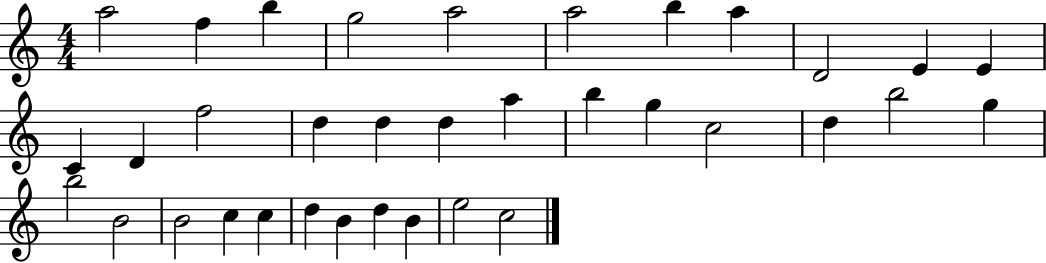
X:1
T:
M:4/4
L:1/8
K:C
a4 f2 b2 | g4 a4 | a4 b2 a2 | D4 E2 E2 |
C2 D2 f4 | d2 d2 d2 a2 | b2 g2 c4 | d2 b4 g2 |
b4 B4 | B4 c2 c2 | d2 B2 d2 B2 | e4 c4 |]